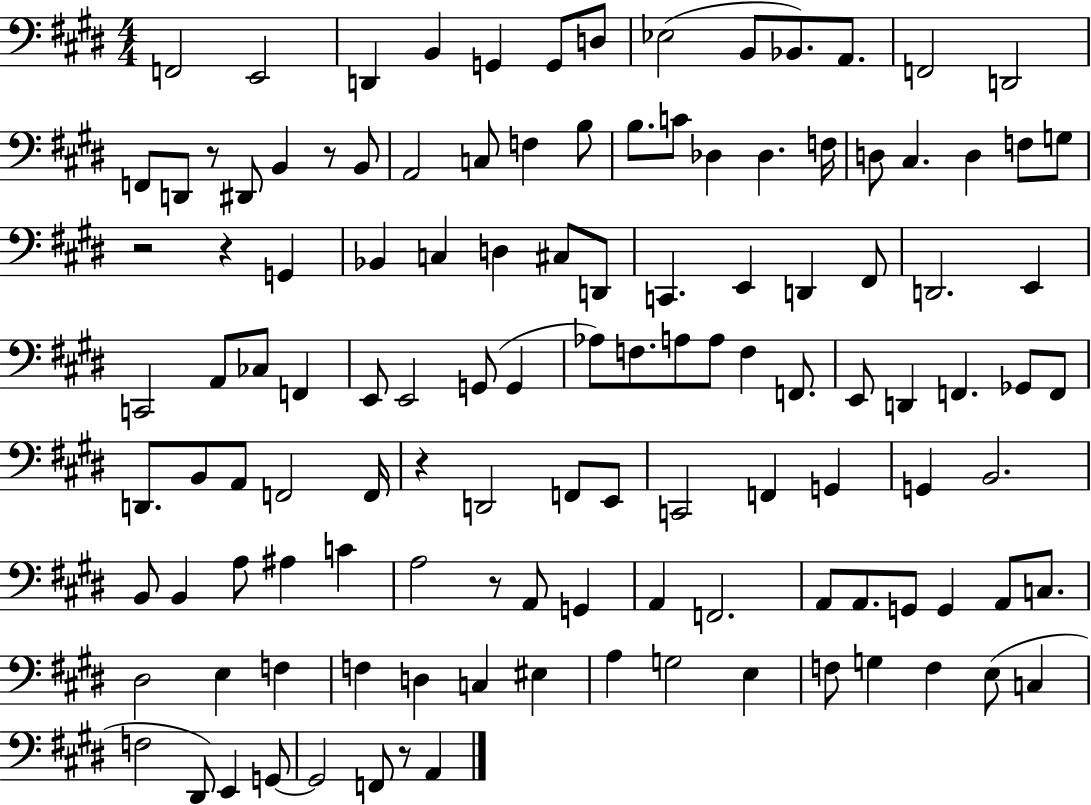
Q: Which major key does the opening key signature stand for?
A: E major